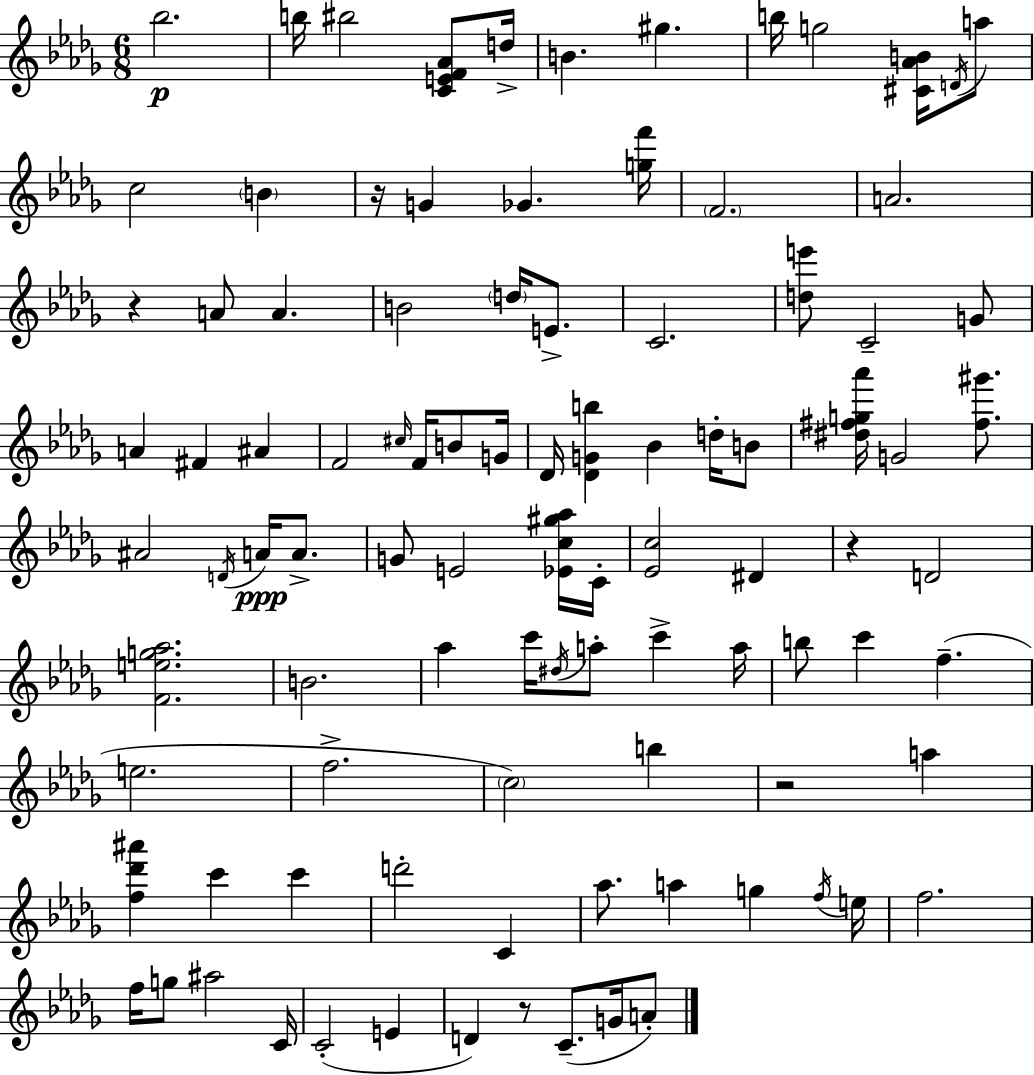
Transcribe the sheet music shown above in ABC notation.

X:1
T:
M:6/8
L:1/8
K:Bbm
!p!b6 | =b/2 ^b4 [C=EFA] !accent!=d/2 | =B3 ^g3 | =b/2 =g4 [^CA=B]/2 {/=D/2} =a |
c4 =B2 | z/2 =G2 _G3 [=gf']/2 | F6 | =A6 |
z2 =A =A3 | =B4 =d/2 !accent!=E3/2 | C6 | [=d=e'] !tenuto!C4 =G |
=A2 ^F2 ^A2 | F4 {^c/2} F/2 =B =G/2 | D/2 [D=G=b]2 _B2 .=d/2 =B | [^d^f=ga']/2 =G4 [^f^g']3/2 |
^A4 {/=D/2} !ppp!=A/2 !accent!=A3/2 | =G =E4 [_Ec^ga]/2 .C/2 | [Ec]4 ^D2 | z2 =D4 |
[F=e=ga]6 | =B6 | a2 c'/2 {/^d/2} .=a !accent!c'2 =a/2 | =b c'2 (!tenuto!f3 |
=e6 | !accent!f6 | c4) =b2 | z4 =a2 |
[fd'^a']2 c'2 c'2 | .=d'4 C2 | a3/2 =a2 =g2 {/f/2} =e/2 | f6 |
f/2 =g ^a4 C/2 | (.C4 =E2 | =D2) z (!tenuto!C3/2 =G/2 .=A) |]